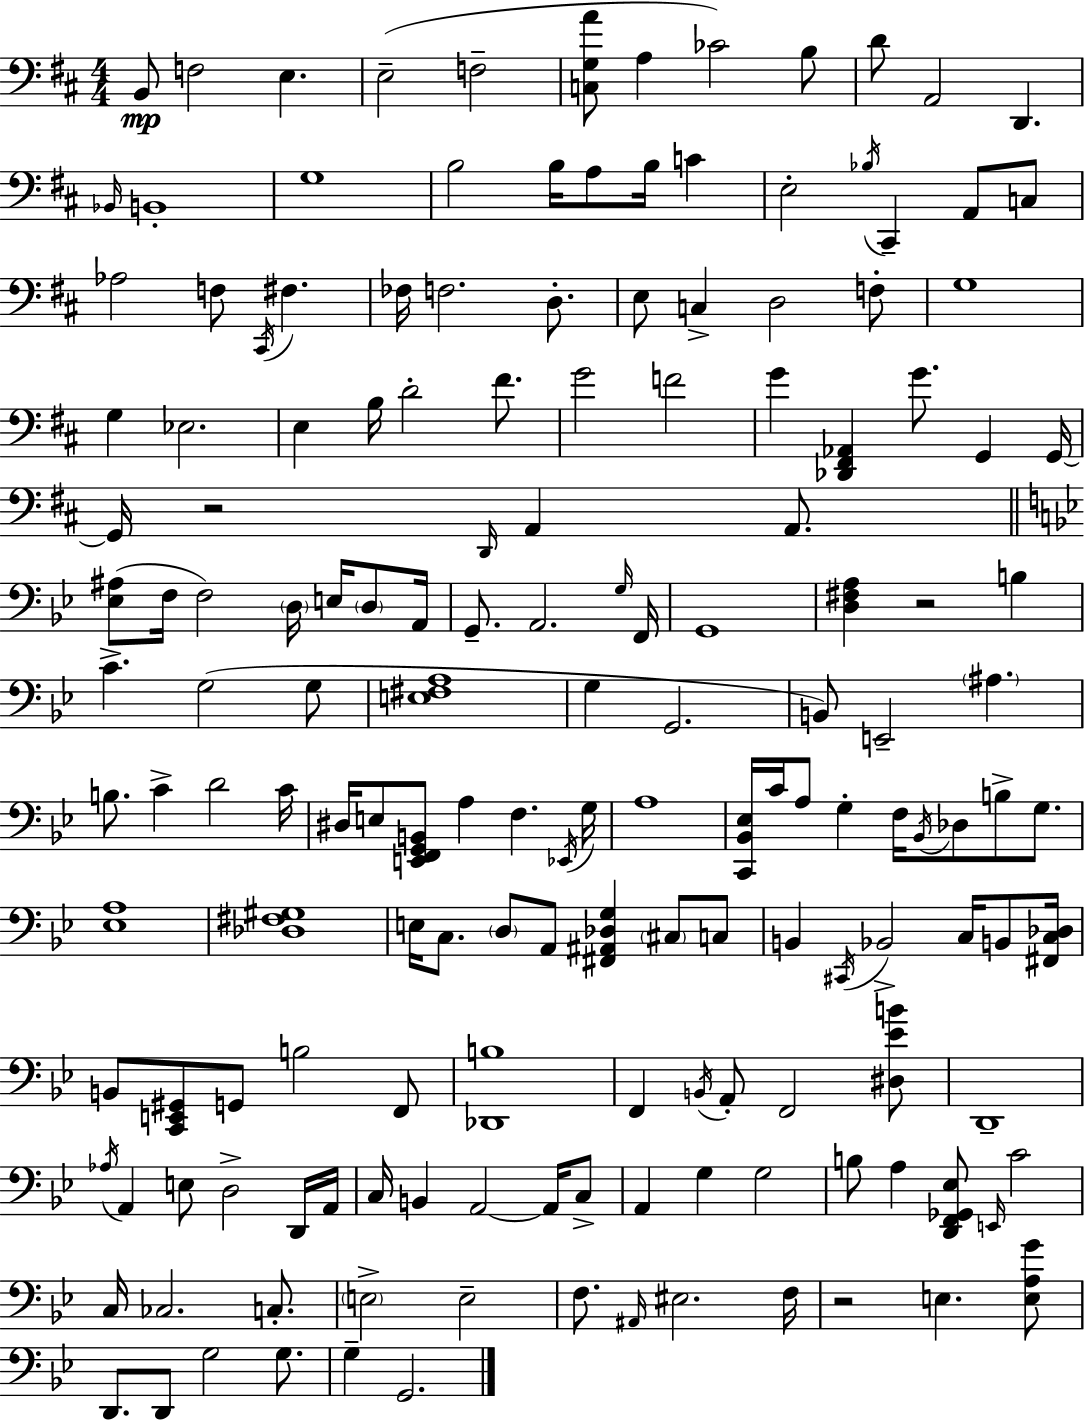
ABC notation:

X:1
T:
M:4/4
L:1/8
K:D clef=bass
!mp!B,, =F,4 E,3 | (!tenuto!E,4 !tenuto!=F,4 | [=C,G,A] A,2 _C4) B, | D A,,4 D,,3 |
{_B,,/2} .=B,,8 | G,8 | B,4 B,/2 A, B,/2 =C2 | .E,4 {/_B,/2} !tenuto!C,,2 A,, =C, |
_A,4 =F, {/C,,/2} ^F,3 | _F,/2 =F,6 .D,3/2 | E, !accent!=C,2 D,4 .=F, | G,8 |
G,2 _E,6 | E,2 B,/2 .D4 F3/2 | G4 =F4 | G2 [_D,,F,,_A,,]2 G3/2 G,,2 G,,/2- |
G,,/2 z4 {D,,/2} A,,2 A,,3/2 ||
K:Bb clef=bass
([E,^A,] F,/2 F,4) D,/2 =E,/2 D, =A,,/2 | !tenuto!G,,3/2 A,,6 {G,/2} F,,/2 | G,,8 | [D,^F,A,]2 z4 =B,2 |
!accent!C3 (G,4 G, | [=E,^F,A,]8 | G,2 G,,6 | =B,,) !tenuto!=E,,4 ^A,3 |
=B,3/2 !accent!C2 D4 C/2 | ^D,/2 =E, [=E,,F,,G,,=B,,] A,2 F,3 {/_E,,/2} G,/2 | A,8 | [C,,B,,E,]/2 C/2 A, .G,2 F,/2 {/B,,/2} _D, !accent!=B, G,3/2 |
[E,A,]8 | [_D,^F,^G,]8 | =E,/2 C,3/2 D, A,, [^F,,^A,,_D,G,]2 ^C, =C, | =B,,2 {/^C,,/2} !accent!_B,,4 =C,/2 =B,, [^F,,=C,_D,]/2 |
=B,, [C,,=E,,^G,,] =G,, =B,4 F,, | [_D,,=B,]8 | F,,2 {/=B,,/2} .A,, F,,4 [^D,E=B] | !tenuto!D,,8 |
{/_A,/2} =A,,2 =E, !accent!D,4 D,,/2 =A,,/2 | C,/2 =B,,2 A,,4- A,,/2 !accent!C, | A,,2 G,2 G,4 | =B, A,2 [D,,F,,_G,,E,] {=E,,/2} C4 |
C,/2 _C,6 .=C,3/2 | !accent!=E,4 !tenuto!=E,4 | F,3/2 {^A,,/2} ^E,6 F,/2 | z4 =E,3 [=E,A,G] |
D,,3/2 D,, G,4 G,3/2 | !tenuto!G,2 G,,6 |]